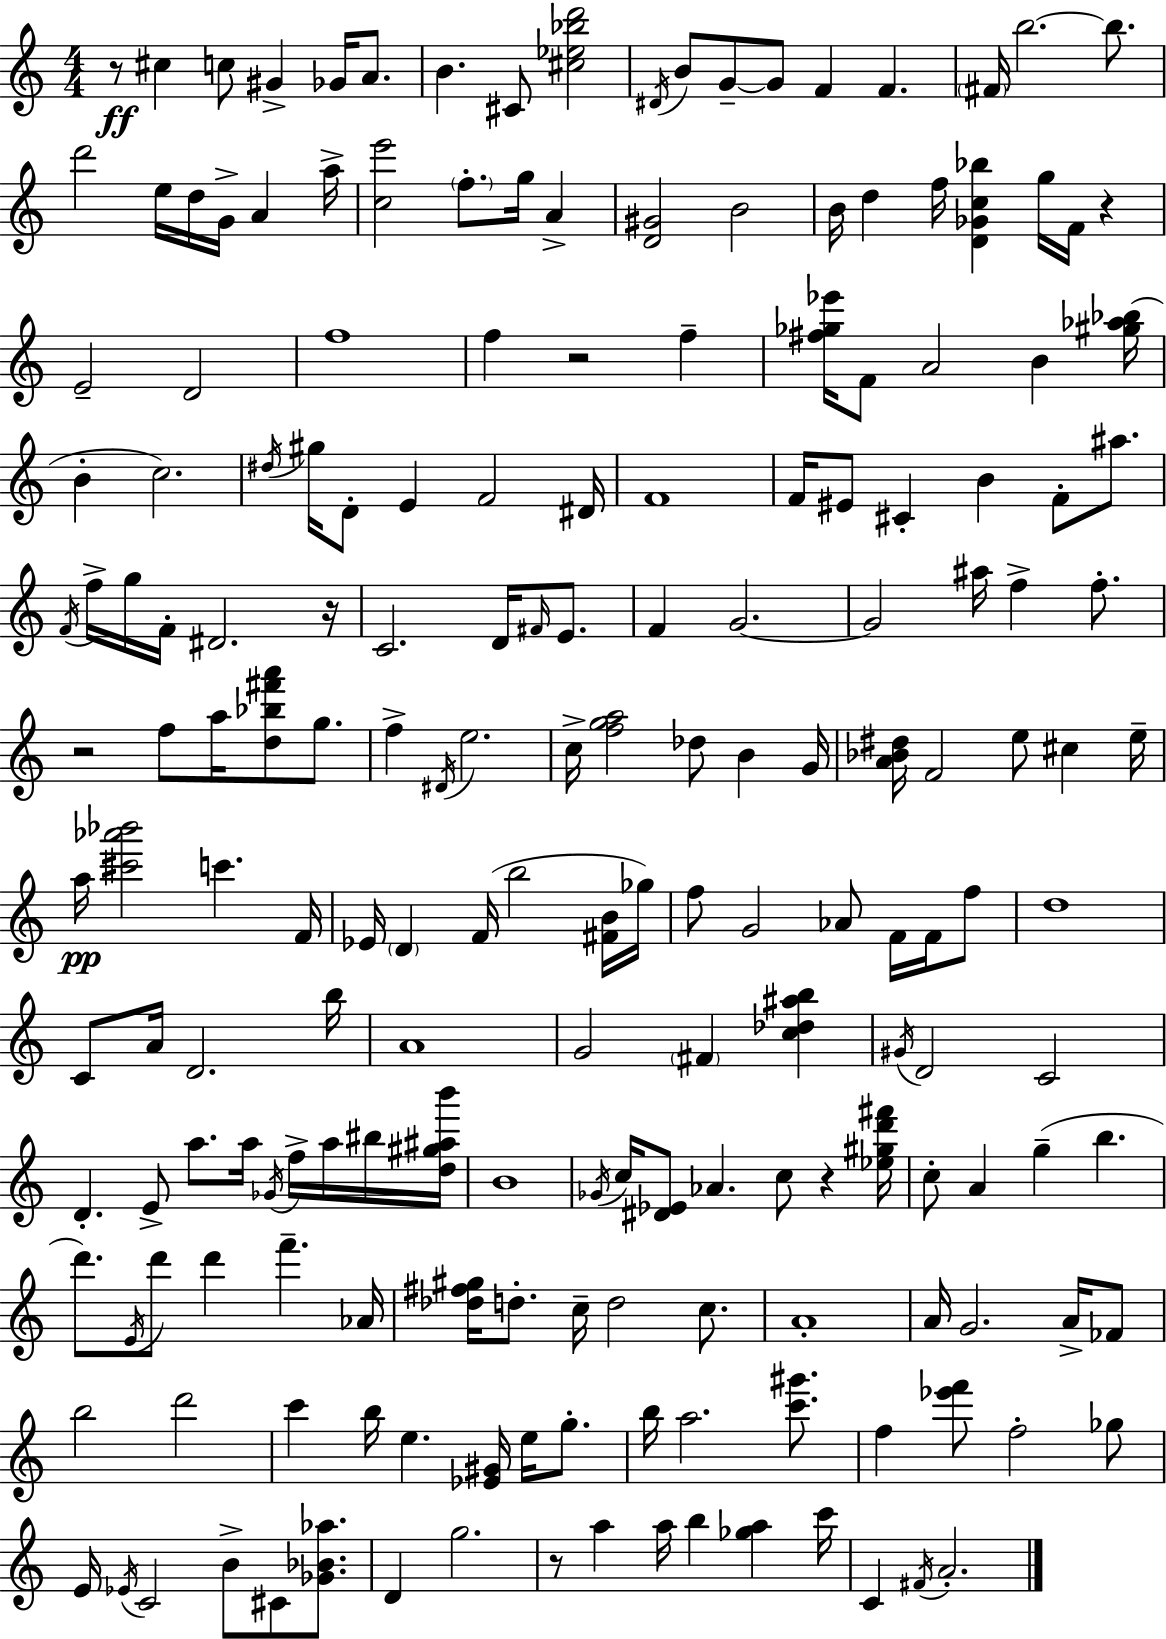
X:1
T:
M:4/4
L:1/8
K:Am
!ff!z ^c2 =c !accent!^G2 _G/2 A3/2 | B3 ^C [^c_e_bd']4 | {/^D/2} B !tenuto!G- G F2 F3 | ^F/2 b6- b3/2 |
d'4 e/2 d/2 !accent!G/2 A2 !accent!a/2 | [ce']4 .f3/2 g/2 !accent!A2 | [D^G]4 B4 | B/2 d2 f/2 [D_Gc_b]2 =g/2 F/2 z2 |
!tenuto!E4 D4 | f8 | f2 z4 !tenuto!f2 | [^f_g_e']/2 =F A4 B2 ([^g_a_b]/2 |
.B2 c6) | {/^d/2} ^g/2 .=D E2 F4 ^D/2 | F8 | F/2 ^E .^C2 B2 .F ^a3/2 |
{/F/2} !accent!f/2 g/2 .F/2 ^D6 z/2 | C6 D/2 {^F/2} E3/2 | F2 G6- | G4 ^a/2 !accent!f2 .f3/2 |
z4 f a/2 [d_b^f'a'] g3/2 | !accent!f2 {/^D/2} e6 | !accent!c/2 [fga]4 _d B2 G/2 | [A_B^d]/2 F4 e ^c2 !tenuto!e/2 |
!pp!a/2 [^c'_a'_b']4 =c'3 F/2 | _E/2 D2 (F/2 b4 [^FB]/2 _g/2) | f G4 _A F/2 F/2 f | d8 |
C A/2 D6 b/2 | A8 | G4 ^F2 [c_d^ab]2 | {/^G/2} D4 C4 |
.D3 !accent!E a3/2 a/2 {/_G/2} !accent!f/2 a/2 ^b/2 [d^g^a=b']/2 | B8 | {/_G/2} c/2 [^D_E] _A3 c z2 [_e^g=d'^f']/2 | .c A2 (!tenuto!g2 b3 |
d'3/2) {/E/2} d' d'2 !tenuto!f'3 _A/2 | [_d^f^g]/2 .=d3/2 !tenuto!c/2 =d4 c3/2 | .A8 | A/2 G6 !accent!A/2 _F |
b4 d'4 | c'2 b/2 e3 [_E^G]/2 =e/2 .=g3/2 | b/2 a6 [c'^g']3/2 | f2 [_e'f'] .f4 _g |
E/2 {/_E/2} C4 !accent!B ^C [_G_B_a]3/2 | D2 g6 | z a2 a/2 b2 [_ga]2 c'/2 | C2 {/^F/2} .A6 |]